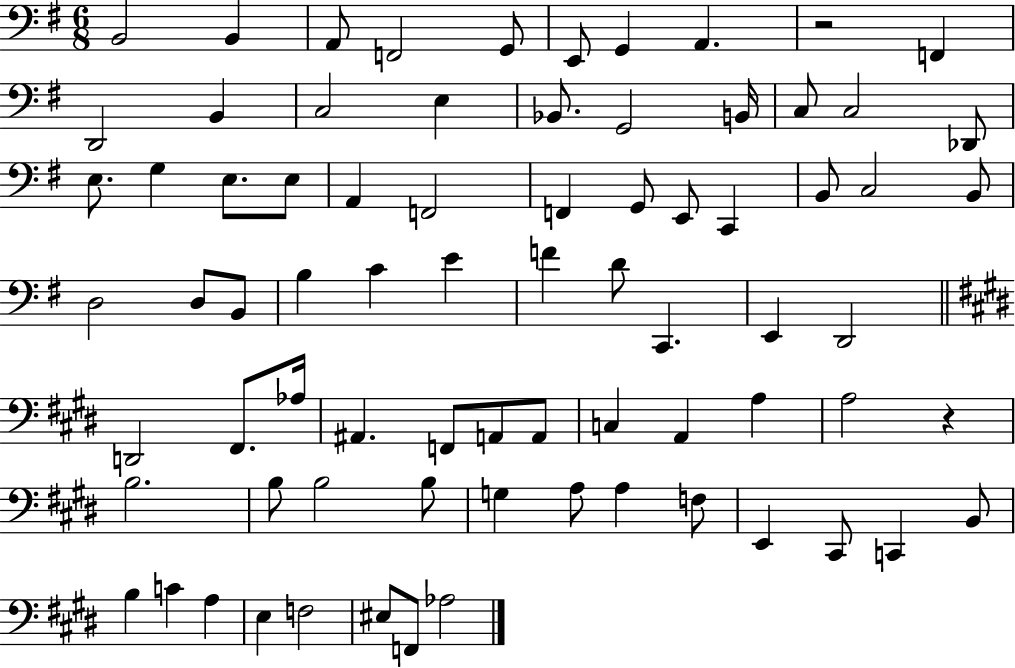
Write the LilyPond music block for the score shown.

{
  \clef bass
  \numericTimeSignature
  \time 6/8
  \key g \major
  b,2 b,4 | a,8 f,2 g,8 | e,8 g,4 a,4. | r2 f,4 | \break d,2 b,4 | c2 e4 | bes,8. g,2 b,16 | c8 c2 des,8 | \break e8. g4 e8. e8 | a,4 f,2 | f,4 g,8 e,8 c,4 | b,8 c2 b,8 | \break d2 d8 b,8 | b4 c'4 e'4 | f'4 d'8 c,4. | e,4 d,2 | \break \bar "||" \break \key e \major d,2 fis,8. aes16 | ais,4. f,8 a,8 a,8 | c4 a,4 a4 | a2 r4 | \break b2. | b8 b2 b8 | g4 a8 a4 f8 | e,4 cis,8 c,4 b,8 | \break b4 c'4 a4 | e4 f2 | eis8 f,8 aes2 | \bar "|."
}